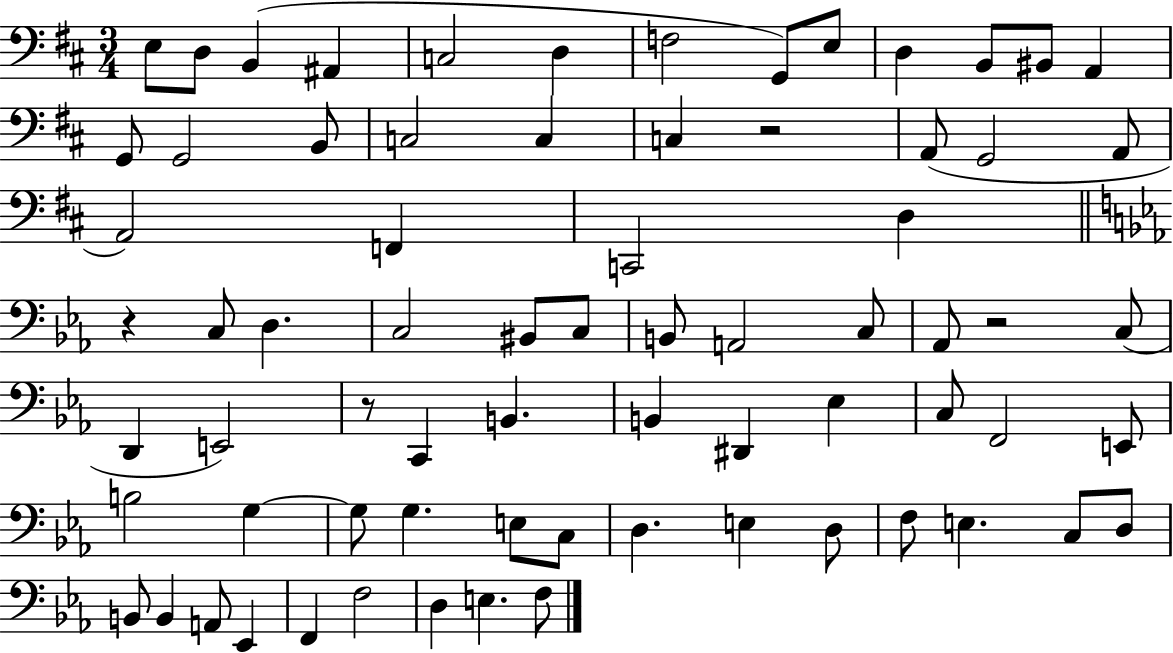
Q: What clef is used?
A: bass